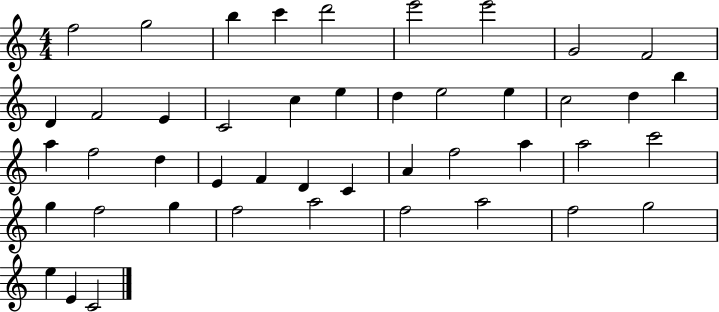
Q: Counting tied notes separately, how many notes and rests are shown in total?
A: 45